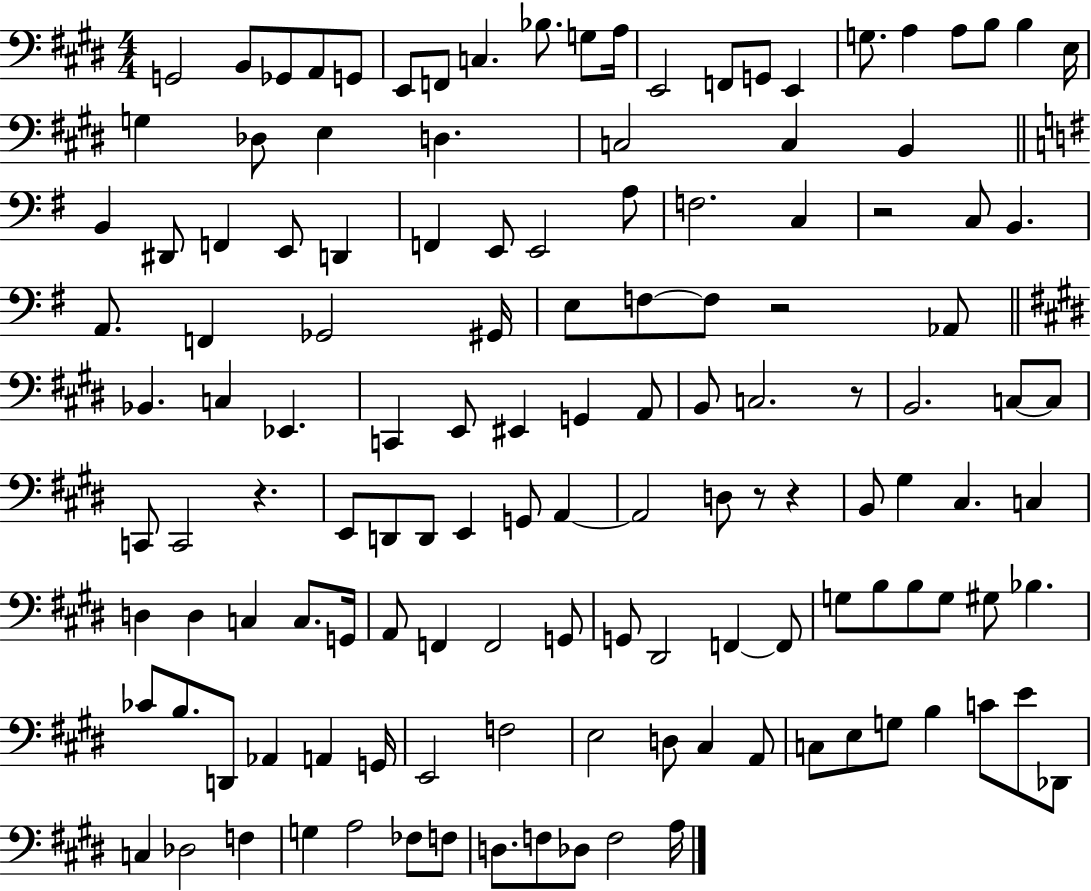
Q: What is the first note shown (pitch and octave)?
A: G2